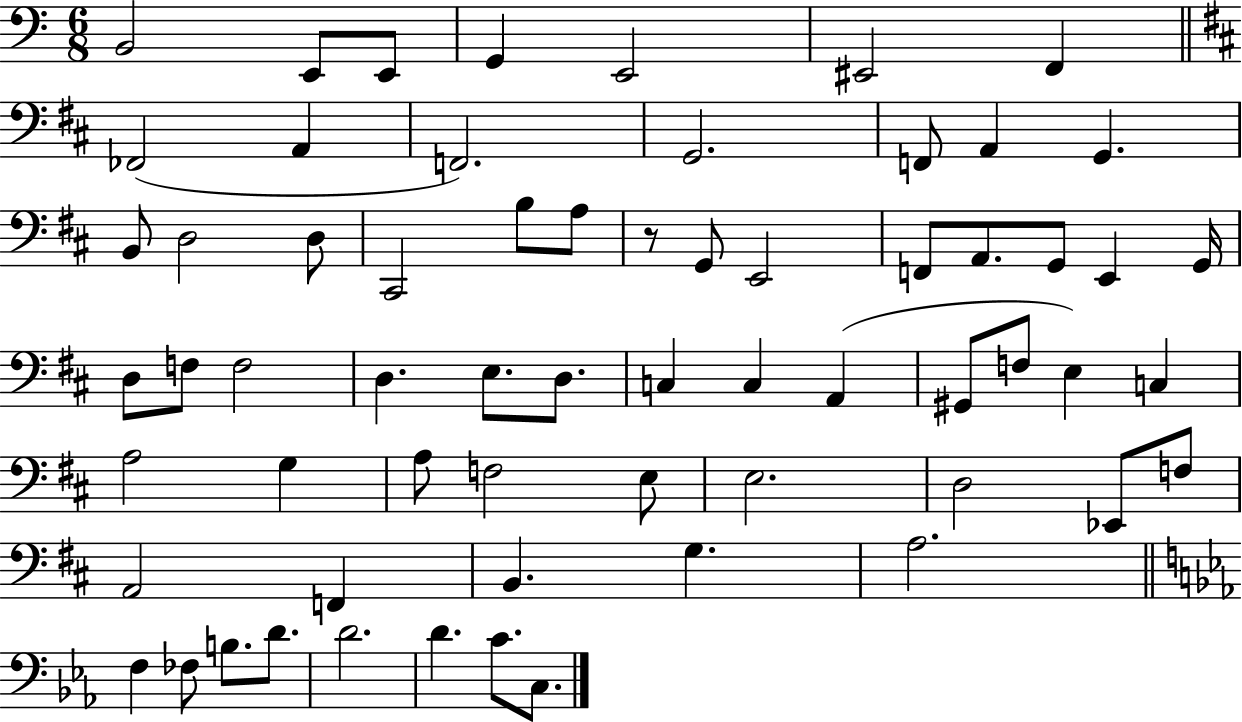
B2/h E2/e E2/e G2/q E2/h E#2/h F2/q Fb2/h A2/q F2/h. G2/h. F2/e A2/q G2/q. B2/e D3/h D3/e C#2/h B3/e A3/e R/e G2/e E2/h F2/e A2/e. G2/e E2/q G2/s D3/e F3/e F3/h D3/q. E3/e. D3/e. C3/q C3/q A2/q G#2/e F3/e E3/q C3/q A3/h G3/q A3/e F3/h E3/e E3/h. D3/h Eb2/e F3/e A2/h F2/q B2/q. G3/q. A3/h. F3/q Fb3/e B3/e. D4/e. D4/h. D4/q. C4/e. C3/e.